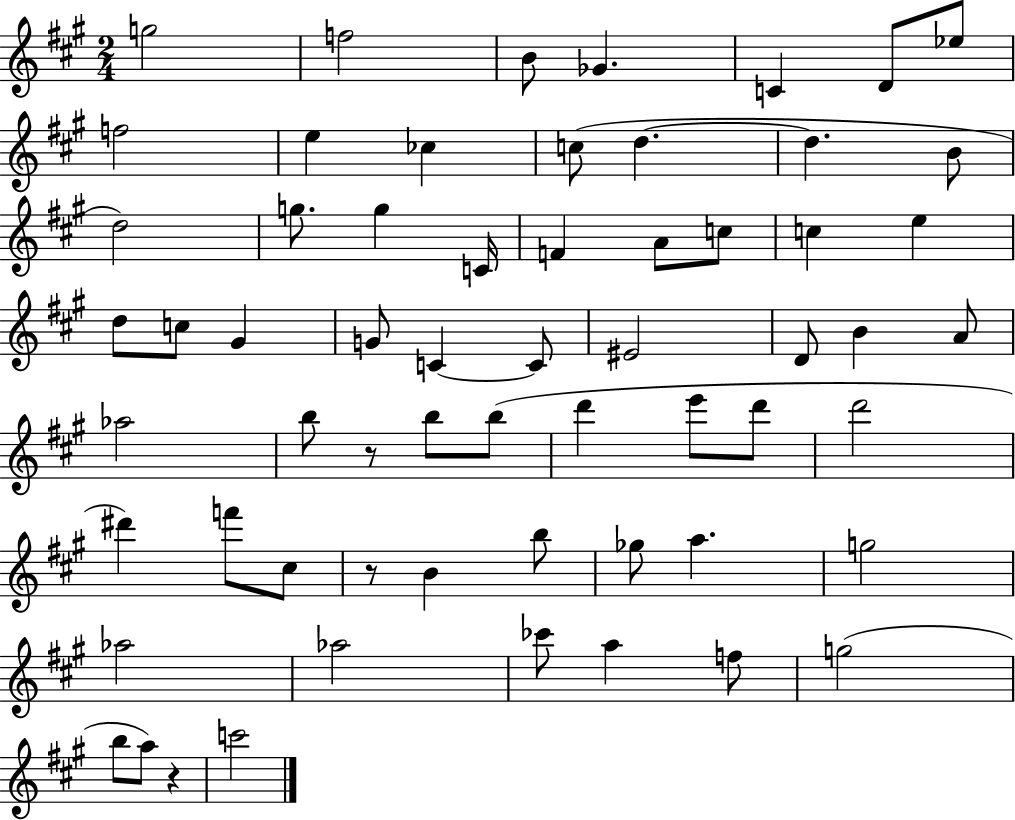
G5/h F5/h B4/e Gb4/q. C4/q D4/e Eb5/e F5/h E5/q Cb5/q C5/e D5/q. D5/q. B4/e D5/h G5/e. G5/q C4/s F4/q A4/e C5/e C5/q E5/q D5/e C5/e G#4/q G4/e C4/q C4/e E#4/h D4/e B4/q A4/e Ab5/h B5/e R/e B5/e B5/e D6/q E6/e D6/e D6/h D#6/q F6/e C#5/e R/e B4/q B5/e Gb5/e A5/q. G5/h Ab5/h Ab5/h Cb6/e A5/q F5/e G5/h B5/e A5/e R/q C6/h